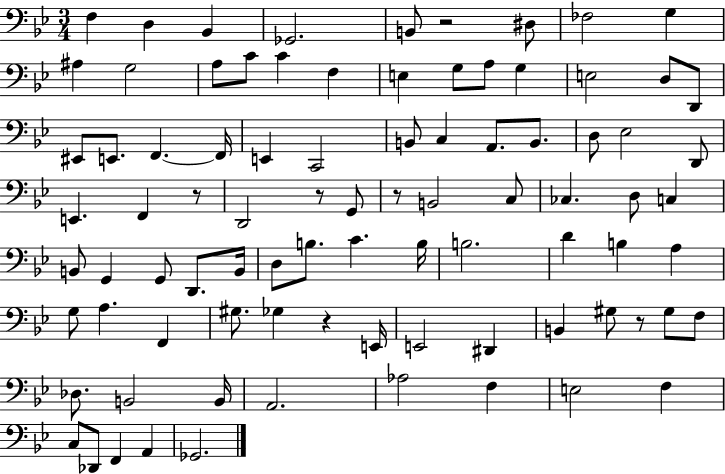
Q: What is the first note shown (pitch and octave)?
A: F3